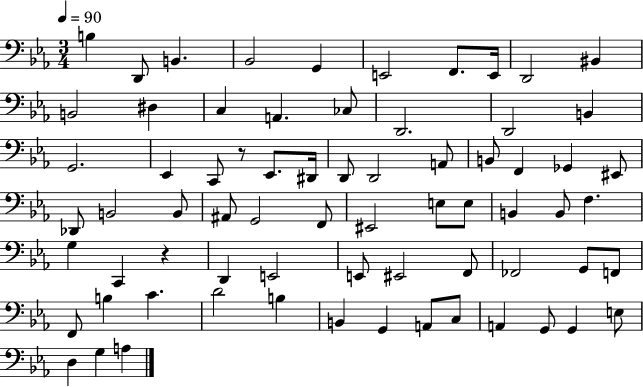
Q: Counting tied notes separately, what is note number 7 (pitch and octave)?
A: F2